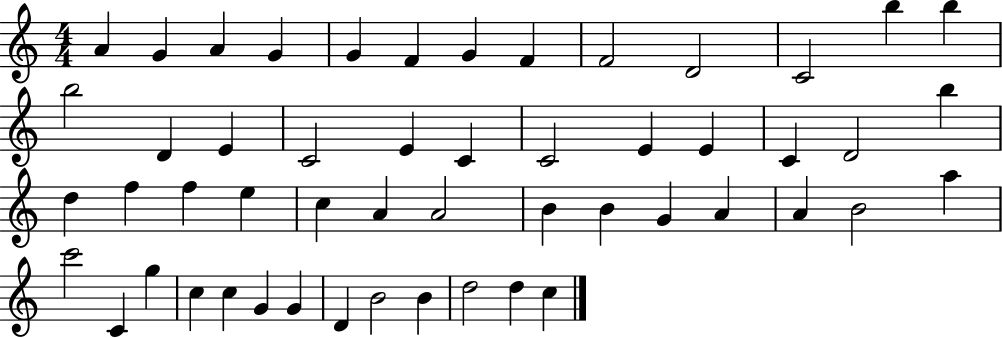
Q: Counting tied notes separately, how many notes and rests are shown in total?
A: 52